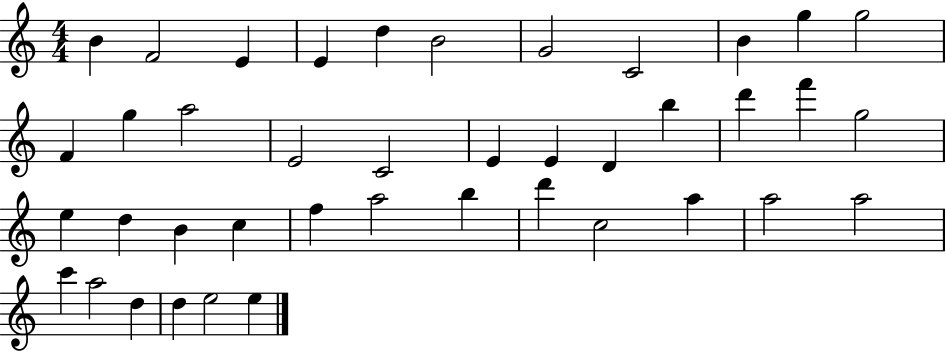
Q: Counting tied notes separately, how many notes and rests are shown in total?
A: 41